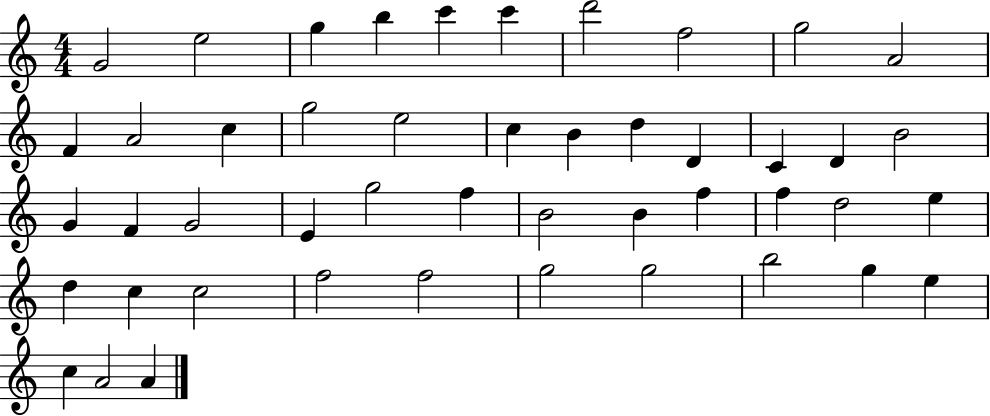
G4/h E5/h G5/q B5/q C6/q C6/q D6/h F5/h G5/h A4/h F4/q A4/h C5/q G5/h E5/h C5/q B4/q D5/q D4/q C4/q D4/q B4/h G4/q F4/q G4/h E4/q G5/h F5/q B4/h B4/q F5/q F5/q D5/h E5/q D5/q C5/q C5/h F5/h F5/h G5/h G5/h B5/h G5/q E5/q C5/q A4/h A4/q